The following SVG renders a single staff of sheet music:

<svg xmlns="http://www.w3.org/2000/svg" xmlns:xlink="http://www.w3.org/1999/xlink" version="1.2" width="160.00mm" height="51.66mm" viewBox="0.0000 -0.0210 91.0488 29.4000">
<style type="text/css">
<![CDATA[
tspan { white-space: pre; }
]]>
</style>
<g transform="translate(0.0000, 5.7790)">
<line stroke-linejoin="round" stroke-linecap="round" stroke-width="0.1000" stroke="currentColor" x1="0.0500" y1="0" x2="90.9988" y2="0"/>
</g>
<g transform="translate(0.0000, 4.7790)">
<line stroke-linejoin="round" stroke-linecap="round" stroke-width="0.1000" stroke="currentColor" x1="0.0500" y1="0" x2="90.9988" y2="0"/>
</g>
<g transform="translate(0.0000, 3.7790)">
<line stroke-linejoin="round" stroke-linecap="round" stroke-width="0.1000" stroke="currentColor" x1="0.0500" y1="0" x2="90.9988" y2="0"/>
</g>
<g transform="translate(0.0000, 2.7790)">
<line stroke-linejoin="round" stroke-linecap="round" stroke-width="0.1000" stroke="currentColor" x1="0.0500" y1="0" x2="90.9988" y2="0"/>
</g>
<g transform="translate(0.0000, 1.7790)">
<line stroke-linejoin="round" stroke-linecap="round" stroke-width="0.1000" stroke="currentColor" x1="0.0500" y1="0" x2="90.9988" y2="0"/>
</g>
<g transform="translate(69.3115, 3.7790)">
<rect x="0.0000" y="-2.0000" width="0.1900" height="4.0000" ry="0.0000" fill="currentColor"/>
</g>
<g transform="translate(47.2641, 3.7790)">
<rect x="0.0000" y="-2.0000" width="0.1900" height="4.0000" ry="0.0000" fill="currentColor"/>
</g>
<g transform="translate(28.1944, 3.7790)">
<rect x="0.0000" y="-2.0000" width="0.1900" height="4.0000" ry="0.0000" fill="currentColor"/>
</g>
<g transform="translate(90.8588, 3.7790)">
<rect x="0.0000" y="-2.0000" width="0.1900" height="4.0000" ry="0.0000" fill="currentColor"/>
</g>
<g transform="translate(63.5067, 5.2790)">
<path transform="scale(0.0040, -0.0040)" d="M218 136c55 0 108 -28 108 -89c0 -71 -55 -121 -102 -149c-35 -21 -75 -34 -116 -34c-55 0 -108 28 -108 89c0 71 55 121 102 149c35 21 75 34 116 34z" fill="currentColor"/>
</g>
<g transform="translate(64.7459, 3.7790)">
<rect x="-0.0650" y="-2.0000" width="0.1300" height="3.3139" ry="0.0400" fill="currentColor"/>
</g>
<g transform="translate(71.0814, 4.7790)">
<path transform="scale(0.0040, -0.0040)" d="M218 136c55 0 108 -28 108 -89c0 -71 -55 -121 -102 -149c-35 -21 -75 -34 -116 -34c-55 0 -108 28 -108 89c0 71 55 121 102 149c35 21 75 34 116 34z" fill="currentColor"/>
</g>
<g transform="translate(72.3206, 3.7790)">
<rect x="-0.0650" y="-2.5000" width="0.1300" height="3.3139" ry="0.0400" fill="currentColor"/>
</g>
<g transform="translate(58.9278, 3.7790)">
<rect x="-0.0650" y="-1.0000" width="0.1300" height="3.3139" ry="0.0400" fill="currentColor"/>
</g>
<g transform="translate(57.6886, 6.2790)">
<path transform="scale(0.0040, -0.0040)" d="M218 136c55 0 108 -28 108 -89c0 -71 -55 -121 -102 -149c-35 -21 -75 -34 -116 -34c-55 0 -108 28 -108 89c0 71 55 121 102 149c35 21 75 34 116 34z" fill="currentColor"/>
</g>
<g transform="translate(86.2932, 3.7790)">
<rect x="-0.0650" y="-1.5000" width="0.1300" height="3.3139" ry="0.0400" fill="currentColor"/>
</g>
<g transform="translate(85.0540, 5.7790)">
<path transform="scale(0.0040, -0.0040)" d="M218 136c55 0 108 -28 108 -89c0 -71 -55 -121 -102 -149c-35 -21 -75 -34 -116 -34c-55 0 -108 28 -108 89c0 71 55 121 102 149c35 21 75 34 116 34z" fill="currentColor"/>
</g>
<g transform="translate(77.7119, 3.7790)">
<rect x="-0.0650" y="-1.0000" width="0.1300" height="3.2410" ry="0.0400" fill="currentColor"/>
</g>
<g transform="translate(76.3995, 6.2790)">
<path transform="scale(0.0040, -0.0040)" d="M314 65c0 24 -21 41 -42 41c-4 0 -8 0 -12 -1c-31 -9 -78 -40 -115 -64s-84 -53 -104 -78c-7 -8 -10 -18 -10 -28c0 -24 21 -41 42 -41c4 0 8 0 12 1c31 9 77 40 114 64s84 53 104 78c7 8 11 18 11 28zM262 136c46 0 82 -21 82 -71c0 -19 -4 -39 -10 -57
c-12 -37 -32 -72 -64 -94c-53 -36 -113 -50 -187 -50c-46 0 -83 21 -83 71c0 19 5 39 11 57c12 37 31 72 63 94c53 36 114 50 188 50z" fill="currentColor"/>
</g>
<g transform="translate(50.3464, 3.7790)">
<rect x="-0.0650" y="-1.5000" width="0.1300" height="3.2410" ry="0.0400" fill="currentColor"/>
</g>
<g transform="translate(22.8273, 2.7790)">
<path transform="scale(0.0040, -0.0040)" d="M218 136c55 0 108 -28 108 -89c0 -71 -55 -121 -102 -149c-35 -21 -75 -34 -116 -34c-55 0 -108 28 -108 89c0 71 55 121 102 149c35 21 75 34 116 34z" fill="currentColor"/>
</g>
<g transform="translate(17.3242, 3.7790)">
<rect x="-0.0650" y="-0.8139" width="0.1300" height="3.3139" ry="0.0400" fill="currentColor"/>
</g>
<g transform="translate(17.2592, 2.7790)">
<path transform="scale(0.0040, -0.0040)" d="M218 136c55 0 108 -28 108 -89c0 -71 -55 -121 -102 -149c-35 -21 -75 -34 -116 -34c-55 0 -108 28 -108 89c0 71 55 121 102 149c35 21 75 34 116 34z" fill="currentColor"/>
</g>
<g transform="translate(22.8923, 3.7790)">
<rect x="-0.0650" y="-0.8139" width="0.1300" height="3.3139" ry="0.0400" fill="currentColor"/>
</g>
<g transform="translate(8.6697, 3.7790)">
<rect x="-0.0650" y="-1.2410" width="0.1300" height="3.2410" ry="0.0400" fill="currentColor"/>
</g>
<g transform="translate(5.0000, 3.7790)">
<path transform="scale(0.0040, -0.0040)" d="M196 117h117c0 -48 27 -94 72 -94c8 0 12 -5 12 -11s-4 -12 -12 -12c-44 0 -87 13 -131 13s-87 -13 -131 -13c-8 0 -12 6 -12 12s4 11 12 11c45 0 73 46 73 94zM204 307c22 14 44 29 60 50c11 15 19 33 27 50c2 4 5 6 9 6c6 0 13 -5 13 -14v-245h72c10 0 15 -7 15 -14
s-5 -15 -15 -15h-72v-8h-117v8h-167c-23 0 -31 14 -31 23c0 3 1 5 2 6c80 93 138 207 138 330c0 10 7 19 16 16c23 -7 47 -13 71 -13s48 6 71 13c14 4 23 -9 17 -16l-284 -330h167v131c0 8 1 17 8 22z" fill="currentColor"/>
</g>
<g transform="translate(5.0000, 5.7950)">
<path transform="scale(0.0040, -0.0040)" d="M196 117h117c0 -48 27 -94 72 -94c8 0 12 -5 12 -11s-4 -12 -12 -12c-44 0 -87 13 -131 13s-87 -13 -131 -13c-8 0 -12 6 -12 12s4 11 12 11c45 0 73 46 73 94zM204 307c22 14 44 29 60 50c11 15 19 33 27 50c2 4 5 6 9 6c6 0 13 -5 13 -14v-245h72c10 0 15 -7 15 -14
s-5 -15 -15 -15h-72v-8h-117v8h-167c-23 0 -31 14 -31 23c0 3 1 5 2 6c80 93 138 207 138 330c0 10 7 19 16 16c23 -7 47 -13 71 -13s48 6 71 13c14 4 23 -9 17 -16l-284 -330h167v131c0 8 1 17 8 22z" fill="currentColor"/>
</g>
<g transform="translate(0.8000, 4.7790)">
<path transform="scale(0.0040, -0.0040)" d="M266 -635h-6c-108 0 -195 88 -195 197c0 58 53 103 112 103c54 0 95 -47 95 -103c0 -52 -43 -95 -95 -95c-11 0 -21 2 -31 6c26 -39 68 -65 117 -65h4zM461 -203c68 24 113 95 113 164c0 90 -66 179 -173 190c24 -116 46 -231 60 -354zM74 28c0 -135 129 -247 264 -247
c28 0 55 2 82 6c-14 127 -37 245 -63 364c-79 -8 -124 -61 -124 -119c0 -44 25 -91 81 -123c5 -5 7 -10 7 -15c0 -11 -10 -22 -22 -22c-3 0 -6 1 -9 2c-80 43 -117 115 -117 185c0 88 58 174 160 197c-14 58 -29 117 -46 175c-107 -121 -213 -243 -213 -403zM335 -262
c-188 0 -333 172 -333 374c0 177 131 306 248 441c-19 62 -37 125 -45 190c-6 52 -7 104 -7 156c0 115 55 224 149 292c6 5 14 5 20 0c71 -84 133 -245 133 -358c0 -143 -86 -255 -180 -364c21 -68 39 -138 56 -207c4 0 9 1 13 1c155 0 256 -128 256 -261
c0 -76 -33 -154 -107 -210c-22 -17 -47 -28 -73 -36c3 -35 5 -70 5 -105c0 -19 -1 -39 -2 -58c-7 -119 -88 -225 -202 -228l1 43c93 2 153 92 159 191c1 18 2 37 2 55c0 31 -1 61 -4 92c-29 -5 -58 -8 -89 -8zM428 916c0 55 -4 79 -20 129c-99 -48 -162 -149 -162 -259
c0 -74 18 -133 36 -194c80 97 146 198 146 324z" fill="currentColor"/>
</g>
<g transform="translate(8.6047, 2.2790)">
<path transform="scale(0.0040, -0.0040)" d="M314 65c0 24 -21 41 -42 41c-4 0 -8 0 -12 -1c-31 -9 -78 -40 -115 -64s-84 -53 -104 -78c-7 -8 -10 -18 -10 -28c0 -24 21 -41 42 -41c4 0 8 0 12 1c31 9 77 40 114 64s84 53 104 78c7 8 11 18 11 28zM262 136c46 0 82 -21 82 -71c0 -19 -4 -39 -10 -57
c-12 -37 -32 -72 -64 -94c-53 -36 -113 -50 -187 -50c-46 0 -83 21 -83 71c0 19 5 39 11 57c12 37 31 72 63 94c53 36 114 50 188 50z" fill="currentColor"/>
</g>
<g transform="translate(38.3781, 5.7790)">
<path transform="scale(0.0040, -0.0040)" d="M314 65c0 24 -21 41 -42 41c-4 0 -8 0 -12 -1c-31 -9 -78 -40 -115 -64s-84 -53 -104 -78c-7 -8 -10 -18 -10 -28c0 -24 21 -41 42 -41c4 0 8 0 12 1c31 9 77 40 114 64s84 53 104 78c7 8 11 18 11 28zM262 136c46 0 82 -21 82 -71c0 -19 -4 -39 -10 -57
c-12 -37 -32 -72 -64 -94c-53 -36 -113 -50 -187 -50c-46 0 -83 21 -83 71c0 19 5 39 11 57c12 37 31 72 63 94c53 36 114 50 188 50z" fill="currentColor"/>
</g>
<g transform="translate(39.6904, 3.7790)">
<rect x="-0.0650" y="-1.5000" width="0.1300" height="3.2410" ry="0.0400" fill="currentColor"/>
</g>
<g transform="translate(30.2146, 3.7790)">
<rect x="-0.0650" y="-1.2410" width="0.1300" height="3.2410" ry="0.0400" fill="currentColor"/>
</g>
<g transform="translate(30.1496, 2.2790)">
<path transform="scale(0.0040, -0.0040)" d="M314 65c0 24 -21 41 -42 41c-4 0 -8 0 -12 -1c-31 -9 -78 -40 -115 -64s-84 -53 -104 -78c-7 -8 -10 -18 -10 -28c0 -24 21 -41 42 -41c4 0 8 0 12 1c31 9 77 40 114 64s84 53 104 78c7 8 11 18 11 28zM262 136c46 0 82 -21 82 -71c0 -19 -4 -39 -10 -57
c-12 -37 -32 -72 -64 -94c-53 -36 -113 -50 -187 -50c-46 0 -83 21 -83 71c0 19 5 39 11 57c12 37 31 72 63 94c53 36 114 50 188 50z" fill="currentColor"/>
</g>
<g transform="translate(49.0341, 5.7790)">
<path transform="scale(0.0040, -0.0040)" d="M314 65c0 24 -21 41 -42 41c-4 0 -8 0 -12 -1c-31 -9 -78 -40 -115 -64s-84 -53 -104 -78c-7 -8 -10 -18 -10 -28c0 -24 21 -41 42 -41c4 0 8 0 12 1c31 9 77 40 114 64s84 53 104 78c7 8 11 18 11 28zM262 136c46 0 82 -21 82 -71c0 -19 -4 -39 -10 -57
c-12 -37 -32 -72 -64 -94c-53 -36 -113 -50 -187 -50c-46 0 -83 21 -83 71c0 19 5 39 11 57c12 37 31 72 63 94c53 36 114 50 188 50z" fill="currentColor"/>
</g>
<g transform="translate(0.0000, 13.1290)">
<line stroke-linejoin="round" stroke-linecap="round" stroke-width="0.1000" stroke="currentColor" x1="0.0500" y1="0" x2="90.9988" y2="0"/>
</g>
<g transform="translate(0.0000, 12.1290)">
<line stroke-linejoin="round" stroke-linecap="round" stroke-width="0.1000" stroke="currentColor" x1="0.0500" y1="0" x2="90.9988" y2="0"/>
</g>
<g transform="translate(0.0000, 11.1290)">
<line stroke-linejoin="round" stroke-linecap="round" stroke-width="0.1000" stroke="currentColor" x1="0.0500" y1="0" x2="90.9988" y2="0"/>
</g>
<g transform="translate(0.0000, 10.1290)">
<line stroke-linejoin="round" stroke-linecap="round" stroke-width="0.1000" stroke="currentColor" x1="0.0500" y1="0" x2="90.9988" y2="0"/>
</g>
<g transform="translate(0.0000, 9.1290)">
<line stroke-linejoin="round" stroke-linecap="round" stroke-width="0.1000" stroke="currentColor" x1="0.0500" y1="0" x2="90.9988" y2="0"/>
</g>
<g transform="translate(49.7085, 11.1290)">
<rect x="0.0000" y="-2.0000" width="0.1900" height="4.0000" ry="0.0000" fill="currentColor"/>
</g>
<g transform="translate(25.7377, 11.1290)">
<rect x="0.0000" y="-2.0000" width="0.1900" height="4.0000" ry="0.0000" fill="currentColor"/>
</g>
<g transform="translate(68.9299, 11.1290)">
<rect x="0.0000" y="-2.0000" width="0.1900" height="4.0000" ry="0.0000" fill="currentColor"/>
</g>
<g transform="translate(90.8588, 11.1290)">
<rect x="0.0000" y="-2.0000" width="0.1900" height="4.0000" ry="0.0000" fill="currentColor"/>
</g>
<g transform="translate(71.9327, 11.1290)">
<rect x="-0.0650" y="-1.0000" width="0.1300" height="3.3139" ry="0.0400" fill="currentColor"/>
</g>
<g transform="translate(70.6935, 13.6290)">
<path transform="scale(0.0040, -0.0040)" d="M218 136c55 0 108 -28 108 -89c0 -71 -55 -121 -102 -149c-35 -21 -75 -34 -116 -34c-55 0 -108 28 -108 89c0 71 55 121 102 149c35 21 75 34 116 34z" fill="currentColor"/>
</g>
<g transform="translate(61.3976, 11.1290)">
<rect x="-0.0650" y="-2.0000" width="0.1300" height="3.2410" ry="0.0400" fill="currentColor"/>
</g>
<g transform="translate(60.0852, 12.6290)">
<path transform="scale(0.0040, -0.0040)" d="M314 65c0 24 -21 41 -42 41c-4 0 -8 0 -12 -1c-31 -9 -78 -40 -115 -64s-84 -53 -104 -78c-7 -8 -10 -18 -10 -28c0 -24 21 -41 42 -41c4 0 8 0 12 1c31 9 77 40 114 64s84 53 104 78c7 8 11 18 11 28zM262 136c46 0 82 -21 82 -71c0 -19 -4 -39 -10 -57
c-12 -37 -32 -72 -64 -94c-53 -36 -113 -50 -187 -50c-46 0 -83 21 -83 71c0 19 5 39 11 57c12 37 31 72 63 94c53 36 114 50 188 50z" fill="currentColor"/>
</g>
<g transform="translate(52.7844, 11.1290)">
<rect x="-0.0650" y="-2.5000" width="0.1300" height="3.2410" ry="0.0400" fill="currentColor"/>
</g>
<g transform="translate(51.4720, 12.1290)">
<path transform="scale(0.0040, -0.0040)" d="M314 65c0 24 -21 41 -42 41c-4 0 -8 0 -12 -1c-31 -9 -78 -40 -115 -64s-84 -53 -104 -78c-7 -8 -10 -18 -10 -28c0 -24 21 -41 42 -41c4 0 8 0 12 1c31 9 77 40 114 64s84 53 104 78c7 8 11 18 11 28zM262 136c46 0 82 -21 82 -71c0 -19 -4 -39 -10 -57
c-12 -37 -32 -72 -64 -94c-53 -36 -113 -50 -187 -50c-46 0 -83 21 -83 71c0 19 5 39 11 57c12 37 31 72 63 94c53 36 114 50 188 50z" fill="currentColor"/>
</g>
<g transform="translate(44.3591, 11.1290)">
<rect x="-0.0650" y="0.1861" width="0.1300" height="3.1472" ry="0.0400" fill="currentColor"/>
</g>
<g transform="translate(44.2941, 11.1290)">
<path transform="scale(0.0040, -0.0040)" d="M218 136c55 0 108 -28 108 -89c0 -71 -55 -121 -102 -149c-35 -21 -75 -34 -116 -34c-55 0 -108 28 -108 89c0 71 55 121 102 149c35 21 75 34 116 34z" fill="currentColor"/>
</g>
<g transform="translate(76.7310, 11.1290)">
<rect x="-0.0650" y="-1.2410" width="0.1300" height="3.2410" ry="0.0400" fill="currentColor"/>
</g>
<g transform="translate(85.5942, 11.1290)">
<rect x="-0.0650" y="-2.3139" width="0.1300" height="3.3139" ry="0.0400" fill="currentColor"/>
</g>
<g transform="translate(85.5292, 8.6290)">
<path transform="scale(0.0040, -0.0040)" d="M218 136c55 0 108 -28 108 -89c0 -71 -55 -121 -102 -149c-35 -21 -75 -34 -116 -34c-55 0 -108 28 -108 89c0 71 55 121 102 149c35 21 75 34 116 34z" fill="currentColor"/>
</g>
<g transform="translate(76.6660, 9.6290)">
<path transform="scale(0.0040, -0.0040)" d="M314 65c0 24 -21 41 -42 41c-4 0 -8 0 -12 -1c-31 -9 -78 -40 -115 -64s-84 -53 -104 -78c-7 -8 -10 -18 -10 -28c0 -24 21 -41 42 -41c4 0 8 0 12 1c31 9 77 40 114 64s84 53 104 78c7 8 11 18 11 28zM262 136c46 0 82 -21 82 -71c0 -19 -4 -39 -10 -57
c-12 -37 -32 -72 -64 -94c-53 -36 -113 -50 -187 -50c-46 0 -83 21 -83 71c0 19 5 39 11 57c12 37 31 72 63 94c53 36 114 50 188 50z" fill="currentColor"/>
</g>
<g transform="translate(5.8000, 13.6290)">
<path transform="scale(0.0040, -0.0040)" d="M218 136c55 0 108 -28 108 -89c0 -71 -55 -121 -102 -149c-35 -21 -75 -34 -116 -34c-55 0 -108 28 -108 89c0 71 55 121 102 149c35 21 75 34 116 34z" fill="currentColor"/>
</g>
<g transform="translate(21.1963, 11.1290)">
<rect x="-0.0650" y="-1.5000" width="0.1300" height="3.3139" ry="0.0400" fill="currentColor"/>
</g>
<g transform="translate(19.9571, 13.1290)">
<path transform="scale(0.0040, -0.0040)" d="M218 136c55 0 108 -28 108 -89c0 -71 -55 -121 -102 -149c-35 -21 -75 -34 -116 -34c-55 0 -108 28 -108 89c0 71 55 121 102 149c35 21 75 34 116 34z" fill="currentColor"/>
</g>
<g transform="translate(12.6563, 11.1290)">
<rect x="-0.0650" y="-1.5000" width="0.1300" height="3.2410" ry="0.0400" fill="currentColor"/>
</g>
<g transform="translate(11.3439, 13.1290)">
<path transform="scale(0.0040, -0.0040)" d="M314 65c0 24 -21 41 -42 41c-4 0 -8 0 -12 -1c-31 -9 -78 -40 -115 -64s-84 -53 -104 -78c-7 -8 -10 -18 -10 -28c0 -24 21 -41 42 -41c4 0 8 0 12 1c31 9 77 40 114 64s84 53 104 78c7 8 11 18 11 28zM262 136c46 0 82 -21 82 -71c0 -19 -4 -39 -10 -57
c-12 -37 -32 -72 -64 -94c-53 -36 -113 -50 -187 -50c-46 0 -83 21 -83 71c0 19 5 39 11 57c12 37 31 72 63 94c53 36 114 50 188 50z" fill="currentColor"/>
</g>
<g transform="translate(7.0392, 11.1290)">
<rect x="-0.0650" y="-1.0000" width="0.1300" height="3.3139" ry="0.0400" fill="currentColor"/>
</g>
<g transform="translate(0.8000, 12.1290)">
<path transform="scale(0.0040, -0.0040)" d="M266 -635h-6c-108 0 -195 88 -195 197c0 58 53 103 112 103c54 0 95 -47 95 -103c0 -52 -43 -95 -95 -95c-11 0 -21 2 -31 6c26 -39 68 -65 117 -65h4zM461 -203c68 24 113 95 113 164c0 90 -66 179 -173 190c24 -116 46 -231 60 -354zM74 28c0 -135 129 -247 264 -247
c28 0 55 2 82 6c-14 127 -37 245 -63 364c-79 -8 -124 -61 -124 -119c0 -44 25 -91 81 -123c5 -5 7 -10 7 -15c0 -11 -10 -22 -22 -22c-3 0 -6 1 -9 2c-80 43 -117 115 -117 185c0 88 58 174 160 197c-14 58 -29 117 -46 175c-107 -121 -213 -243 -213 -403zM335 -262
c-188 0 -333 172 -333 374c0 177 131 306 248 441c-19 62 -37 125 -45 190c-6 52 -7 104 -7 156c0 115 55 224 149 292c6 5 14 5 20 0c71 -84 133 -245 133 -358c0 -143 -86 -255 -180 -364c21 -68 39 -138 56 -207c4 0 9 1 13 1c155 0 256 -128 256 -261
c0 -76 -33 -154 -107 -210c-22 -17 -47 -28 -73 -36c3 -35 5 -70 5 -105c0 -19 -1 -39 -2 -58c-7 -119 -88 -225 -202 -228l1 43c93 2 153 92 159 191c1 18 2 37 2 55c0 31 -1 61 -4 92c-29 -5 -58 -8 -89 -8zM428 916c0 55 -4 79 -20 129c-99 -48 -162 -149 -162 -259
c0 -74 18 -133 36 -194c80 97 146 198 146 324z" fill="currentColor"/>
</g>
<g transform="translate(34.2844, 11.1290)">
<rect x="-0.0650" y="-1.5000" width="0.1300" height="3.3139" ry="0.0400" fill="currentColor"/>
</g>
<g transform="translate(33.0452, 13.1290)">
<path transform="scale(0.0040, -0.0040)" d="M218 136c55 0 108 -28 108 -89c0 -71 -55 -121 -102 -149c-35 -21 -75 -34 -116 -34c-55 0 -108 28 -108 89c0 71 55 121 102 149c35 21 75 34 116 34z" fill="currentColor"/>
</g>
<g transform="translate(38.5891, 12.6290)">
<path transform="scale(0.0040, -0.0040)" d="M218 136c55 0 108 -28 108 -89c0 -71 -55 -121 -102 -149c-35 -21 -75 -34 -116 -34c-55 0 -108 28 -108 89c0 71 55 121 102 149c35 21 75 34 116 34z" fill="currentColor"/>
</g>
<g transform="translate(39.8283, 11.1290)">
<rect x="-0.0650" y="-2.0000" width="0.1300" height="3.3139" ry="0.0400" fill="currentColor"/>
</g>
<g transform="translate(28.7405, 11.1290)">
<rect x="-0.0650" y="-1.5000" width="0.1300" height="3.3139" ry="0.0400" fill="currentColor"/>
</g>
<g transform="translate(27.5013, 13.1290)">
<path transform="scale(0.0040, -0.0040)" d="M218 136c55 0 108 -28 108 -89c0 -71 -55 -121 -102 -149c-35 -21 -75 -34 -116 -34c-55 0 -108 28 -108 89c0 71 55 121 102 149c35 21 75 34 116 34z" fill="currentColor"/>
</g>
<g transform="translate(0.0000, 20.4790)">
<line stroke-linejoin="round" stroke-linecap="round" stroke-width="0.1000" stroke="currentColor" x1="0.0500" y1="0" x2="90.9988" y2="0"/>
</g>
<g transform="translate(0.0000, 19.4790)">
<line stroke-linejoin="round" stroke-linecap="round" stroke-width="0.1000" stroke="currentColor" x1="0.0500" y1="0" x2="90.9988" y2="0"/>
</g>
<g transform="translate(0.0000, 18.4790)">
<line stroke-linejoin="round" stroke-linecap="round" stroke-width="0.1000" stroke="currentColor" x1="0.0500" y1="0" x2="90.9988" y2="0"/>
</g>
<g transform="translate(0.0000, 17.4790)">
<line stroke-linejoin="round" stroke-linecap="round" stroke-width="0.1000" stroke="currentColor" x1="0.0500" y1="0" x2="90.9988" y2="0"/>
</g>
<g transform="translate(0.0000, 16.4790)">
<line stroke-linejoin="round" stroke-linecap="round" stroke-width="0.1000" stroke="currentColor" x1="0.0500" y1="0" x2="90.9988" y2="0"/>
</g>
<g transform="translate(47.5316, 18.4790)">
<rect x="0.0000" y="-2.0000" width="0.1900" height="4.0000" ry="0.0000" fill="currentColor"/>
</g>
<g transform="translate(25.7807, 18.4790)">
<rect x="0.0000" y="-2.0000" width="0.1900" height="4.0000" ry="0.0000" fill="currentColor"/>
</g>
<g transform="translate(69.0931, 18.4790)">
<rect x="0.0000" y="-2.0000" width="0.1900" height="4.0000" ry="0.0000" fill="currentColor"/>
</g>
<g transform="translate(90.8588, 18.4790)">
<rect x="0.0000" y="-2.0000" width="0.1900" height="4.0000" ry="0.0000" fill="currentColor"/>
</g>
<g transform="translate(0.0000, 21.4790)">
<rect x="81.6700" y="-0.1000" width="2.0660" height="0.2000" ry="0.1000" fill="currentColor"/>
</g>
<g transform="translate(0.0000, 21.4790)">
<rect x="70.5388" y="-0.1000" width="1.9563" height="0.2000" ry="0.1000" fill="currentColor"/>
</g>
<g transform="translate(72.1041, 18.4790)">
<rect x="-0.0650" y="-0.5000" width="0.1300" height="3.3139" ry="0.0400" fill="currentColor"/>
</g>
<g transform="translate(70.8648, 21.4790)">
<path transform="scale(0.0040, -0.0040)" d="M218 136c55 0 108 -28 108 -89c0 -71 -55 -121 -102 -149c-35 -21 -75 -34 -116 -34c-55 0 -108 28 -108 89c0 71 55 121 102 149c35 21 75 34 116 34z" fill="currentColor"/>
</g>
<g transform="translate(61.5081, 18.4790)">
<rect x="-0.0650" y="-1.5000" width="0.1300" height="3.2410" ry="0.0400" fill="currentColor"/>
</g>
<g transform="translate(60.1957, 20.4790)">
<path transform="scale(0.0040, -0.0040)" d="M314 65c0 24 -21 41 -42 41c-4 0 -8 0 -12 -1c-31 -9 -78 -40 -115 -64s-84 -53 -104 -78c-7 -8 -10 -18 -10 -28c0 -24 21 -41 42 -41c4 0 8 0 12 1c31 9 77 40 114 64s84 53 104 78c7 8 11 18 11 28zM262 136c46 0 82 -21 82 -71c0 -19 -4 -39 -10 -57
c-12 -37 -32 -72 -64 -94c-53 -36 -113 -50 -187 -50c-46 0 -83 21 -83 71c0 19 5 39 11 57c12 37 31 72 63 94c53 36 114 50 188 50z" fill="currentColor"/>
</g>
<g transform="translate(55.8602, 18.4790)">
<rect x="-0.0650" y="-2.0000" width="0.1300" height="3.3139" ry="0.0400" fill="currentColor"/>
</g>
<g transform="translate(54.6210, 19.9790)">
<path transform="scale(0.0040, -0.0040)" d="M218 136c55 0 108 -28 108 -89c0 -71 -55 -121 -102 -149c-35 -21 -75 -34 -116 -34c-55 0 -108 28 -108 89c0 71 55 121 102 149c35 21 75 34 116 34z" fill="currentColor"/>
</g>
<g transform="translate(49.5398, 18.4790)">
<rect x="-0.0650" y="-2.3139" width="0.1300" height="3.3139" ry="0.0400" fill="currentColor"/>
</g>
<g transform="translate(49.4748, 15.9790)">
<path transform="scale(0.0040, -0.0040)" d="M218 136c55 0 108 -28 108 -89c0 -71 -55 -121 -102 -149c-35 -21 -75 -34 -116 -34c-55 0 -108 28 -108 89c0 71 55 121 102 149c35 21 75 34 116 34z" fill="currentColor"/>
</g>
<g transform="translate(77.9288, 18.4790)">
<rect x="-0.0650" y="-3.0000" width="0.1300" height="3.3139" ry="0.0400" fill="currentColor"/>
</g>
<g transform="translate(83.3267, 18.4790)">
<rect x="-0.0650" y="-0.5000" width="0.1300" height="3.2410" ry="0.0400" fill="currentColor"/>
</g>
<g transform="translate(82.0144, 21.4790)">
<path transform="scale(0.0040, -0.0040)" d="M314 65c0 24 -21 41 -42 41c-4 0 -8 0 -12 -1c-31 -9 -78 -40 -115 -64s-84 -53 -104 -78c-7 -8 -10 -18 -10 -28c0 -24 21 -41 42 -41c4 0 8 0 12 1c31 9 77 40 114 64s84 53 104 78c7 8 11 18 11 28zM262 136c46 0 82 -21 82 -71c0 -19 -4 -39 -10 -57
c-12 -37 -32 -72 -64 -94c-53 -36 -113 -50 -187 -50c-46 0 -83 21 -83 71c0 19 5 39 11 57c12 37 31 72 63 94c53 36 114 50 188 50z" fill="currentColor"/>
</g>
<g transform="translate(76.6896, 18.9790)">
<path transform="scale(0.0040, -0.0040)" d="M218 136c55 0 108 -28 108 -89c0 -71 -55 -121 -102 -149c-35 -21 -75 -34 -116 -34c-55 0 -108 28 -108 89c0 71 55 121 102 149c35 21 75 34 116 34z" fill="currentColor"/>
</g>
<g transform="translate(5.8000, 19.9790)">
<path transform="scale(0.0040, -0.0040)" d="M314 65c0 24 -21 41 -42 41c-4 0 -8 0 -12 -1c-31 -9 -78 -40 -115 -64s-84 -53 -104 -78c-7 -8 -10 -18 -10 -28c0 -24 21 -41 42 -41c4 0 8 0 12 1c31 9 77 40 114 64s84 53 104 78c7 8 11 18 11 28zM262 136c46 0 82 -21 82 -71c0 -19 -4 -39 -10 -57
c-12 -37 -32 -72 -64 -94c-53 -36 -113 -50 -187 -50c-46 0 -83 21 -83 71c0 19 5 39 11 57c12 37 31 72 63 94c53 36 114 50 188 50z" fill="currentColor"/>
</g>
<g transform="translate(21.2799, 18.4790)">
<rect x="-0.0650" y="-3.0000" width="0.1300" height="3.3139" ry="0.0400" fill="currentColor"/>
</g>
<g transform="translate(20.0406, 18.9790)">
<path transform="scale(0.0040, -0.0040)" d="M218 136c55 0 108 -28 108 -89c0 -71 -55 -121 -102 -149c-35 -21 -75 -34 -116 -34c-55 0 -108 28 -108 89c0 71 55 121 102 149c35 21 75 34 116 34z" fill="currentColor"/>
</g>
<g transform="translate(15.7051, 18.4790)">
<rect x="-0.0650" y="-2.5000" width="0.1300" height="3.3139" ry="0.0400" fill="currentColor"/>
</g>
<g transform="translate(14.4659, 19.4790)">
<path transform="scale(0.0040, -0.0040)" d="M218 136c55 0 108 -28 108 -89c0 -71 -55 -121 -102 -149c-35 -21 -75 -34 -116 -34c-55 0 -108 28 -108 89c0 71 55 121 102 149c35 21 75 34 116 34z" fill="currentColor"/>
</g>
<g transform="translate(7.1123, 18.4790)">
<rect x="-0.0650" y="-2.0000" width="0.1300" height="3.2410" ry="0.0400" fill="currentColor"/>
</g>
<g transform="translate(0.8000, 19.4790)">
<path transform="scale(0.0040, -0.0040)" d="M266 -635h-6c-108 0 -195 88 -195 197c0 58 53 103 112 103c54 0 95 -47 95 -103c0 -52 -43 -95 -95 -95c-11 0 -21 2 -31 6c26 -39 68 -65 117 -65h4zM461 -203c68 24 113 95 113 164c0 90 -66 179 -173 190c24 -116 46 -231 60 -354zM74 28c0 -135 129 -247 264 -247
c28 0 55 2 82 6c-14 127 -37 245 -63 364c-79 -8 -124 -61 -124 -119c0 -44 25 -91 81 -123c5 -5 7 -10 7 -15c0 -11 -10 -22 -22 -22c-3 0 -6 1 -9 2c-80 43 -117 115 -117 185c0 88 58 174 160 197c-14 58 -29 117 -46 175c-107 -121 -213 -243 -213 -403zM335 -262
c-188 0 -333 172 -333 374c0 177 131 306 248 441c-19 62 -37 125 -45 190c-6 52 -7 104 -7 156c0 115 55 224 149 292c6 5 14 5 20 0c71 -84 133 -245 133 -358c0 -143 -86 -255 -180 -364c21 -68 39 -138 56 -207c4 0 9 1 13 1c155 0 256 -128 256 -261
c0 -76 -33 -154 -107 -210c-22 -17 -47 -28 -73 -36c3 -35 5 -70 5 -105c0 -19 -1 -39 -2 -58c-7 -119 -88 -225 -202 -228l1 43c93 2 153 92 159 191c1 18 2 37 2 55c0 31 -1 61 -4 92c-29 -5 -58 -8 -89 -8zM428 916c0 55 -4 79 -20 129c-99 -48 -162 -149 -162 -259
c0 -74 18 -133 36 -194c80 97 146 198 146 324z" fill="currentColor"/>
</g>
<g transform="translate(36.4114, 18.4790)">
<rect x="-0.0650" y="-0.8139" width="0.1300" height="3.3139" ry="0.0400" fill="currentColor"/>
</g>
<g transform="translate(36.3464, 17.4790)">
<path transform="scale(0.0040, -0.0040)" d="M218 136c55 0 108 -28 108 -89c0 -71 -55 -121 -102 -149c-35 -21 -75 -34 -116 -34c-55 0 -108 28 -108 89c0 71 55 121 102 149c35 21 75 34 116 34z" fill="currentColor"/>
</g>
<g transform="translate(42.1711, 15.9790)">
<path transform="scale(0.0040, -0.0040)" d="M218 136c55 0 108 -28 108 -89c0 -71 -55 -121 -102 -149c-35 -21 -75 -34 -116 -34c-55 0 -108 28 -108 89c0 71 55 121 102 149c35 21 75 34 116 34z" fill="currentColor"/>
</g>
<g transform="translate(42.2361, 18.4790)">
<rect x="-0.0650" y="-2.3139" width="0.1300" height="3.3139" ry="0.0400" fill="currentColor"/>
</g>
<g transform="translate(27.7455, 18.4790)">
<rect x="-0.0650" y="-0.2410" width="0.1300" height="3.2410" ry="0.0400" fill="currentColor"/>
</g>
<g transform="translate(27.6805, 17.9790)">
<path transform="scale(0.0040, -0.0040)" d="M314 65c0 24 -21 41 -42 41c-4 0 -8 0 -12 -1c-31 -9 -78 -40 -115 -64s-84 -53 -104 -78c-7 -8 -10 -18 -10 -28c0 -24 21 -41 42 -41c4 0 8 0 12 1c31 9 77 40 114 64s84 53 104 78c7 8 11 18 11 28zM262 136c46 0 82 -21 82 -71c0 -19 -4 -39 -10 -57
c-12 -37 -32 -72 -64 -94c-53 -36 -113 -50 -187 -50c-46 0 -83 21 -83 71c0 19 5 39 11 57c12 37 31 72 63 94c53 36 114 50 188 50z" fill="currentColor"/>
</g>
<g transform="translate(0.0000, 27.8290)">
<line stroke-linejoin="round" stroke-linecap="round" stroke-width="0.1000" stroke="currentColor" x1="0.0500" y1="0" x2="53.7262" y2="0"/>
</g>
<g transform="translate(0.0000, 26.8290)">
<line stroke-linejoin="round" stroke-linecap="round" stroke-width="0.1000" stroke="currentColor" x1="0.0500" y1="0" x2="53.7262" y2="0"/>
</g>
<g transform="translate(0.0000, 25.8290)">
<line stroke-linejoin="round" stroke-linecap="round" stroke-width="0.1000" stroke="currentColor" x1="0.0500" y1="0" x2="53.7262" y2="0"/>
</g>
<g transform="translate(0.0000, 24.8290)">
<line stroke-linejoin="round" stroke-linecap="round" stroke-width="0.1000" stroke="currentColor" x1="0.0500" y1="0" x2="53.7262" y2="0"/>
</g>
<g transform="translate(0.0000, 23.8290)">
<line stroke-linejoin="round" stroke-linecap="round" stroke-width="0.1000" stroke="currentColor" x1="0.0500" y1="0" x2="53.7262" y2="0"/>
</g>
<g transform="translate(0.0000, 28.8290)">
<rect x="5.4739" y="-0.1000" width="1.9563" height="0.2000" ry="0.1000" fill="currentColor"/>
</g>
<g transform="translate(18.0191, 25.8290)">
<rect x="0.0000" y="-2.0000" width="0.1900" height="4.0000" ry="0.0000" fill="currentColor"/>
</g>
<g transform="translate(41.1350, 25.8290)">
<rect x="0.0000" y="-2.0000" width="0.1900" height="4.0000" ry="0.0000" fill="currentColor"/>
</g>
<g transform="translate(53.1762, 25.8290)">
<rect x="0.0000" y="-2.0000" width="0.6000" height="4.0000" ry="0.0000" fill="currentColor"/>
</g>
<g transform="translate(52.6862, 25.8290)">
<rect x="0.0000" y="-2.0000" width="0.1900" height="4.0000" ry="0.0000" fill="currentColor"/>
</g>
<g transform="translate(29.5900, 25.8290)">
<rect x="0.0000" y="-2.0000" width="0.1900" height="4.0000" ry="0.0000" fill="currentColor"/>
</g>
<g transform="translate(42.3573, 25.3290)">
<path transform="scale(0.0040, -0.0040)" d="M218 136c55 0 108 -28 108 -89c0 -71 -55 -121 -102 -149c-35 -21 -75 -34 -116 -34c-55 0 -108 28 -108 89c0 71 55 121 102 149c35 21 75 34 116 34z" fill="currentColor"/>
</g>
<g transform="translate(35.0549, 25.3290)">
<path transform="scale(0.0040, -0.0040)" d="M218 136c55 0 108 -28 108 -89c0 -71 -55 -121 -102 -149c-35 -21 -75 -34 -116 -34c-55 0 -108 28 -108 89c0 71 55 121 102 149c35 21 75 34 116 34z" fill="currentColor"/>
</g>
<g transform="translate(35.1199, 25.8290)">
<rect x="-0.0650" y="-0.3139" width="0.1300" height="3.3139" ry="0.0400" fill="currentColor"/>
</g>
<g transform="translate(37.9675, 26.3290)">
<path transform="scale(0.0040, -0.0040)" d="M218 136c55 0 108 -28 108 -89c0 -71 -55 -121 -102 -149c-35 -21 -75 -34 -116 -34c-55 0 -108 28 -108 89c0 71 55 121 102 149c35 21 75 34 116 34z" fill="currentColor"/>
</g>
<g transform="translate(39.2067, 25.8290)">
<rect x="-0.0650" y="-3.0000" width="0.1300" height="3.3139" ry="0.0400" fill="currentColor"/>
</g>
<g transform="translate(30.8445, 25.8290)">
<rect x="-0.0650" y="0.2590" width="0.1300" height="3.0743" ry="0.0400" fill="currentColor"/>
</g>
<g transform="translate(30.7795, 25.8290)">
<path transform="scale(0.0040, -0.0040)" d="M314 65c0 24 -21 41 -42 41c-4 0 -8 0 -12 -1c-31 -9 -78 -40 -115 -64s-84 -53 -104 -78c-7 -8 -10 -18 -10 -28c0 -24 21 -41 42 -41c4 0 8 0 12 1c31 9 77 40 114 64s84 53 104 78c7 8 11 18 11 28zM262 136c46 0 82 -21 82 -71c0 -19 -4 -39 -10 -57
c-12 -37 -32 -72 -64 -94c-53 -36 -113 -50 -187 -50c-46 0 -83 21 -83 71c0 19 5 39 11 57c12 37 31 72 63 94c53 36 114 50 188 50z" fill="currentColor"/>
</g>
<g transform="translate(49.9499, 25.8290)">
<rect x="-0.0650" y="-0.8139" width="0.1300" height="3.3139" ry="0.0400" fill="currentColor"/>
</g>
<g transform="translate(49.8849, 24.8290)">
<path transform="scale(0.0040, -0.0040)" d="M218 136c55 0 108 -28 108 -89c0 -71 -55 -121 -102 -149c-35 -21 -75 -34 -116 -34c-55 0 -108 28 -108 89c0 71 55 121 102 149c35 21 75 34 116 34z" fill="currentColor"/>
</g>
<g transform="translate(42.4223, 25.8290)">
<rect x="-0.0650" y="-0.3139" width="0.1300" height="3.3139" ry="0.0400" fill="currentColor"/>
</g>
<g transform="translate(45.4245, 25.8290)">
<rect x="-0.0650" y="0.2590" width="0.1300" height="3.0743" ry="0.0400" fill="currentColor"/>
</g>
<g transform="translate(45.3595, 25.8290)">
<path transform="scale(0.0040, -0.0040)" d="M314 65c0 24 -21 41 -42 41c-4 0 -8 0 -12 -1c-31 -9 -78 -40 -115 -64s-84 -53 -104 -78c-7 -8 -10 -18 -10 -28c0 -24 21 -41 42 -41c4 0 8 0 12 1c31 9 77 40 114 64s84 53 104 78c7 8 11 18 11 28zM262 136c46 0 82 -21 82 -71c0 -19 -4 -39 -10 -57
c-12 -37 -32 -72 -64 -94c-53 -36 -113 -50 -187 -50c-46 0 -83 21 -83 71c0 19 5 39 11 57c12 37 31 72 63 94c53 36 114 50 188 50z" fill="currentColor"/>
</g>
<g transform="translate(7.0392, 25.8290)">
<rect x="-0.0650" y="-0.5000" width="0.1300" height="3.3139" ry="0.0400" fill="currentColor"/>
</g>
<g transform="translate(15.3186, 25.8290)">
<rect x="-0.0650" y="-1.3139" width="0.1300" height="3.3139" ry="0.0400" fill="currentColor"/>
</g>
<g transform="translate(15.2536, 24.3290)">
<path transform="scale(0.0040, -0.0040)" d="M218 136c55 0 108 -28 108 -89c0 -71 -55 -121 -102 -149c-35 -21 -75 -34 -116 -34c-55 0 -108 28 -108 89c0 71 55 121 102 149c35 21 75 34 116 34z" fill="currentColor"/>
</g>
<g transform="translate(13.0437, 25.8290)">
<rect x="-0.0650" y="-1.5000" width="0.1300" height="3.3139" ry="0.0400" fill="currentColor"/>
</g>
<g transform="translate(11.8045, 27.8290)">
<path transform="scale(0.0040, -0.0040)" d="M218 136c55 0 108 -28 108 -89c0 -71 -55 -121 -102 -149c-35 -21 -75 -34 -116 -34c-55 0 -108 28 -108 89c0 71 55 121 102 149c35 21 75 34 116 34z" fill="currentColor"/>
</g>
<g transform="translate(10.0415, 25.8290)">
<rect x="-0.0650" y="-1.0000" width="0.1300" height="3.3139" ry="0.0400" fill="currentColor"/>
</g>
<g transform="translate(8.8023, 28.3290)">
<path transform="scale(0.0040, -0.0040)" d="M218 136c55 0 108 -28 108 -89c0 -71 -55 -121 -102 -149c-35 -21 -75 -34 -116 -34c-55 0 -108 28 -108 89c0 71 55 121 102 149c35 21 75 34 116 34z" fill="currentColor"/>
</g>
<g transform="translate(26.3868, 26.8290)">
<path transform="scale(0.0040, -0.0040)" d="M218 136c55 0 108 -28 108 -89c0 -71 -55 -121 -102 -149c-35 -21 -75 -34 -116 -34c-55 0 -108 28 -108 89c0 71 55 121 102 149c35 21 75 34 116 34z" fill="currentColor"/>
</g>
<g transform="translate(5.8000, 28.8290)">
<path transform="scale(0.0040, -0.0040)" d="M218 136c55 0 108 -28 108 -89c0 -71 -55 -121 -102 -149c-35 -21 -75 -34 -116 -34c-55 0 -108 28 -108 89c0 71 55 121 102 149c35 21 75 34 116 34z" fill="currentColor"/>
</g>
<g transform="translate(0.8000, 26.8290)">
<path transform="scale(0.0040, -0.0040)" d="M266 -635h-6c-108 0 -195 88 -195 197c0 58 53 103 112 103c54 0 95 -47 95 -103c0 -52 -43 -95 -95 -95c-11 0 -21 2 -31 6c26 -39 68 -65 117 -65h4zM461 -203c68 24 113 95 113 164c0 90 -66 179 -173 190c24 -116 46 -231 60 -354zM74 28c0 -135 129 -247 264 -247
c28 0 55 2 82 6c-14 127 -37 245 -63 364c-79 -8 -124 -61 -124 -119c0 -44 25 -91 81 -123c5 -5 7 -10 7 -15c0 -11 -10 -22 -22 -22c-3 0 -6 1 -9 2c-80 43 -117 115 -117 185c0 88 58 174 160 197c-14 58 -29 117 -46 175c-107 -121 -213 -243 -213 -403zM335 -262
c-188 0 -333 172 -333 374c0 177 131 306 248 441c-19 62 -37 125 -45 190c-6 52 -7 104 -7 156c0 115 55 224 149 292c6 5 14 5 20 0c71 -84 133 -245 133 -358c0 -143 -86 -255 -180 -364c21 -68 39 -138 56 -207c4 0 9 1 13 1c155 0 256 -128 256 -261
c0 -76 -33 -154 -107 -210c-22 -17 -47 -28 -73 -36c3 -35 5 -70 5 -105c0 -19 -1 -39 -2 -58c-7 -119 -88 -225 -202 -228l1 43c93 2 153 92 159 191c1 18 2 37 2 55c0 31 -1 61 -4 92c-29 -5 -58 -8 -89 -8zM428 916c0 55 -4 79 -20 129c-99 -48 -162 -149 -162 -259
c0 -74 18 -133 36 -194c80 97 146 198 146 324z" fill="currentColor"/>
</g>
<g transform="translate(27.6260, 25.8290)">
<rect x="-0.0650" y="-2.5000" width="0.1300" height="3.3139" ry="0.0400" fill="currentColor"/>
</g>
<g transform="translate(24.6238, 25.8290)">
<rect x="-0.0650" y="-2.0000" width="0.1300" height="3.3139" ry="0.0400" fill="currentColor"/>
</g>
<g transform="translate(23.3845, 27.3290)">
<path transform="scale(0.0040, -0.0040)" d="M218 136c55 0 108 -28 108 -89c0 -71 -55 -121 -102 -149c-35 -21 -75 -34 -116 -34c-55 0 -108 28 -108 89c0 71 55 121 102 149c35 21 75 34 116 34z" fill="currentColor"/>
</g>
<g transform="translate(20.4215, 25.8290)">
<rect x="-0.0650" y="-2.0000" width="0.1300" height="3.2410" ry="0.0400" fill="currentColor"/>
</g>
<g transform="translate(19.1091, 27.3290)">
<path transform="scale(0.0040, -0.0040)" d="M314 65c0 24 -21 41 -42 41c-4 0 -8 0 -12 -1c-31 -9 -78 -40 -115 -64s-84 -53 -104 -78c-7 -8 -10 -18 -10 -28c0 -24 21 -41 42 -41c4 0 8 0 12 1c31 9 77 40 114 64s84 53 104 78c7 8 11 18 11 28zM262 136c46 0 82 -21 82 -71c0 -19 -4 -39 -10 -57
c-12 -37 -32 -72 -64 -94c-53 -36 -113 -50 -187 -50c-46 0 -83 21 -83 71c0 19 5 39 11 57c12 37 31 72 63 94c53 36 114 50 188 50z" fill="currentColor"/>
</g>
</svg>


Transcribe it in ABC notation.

X:1
T:
M:4/4
L:1/8
K:C
e4 d2 d2 | e4 E4 | E4 D2 F2 | G2 D4 E2 |
D2 E4 E2 | E2 E2 F2 B2 | G4 F4 | D2 e4 g2 |
F4 G2 A2 | c4 d2 g2 | g2 F2 E4 | C2 A2 C4 |
C2 D2 E2 e2 | F4 F2 G2 | B4 c2 A2 | c2 B4 d2 |]